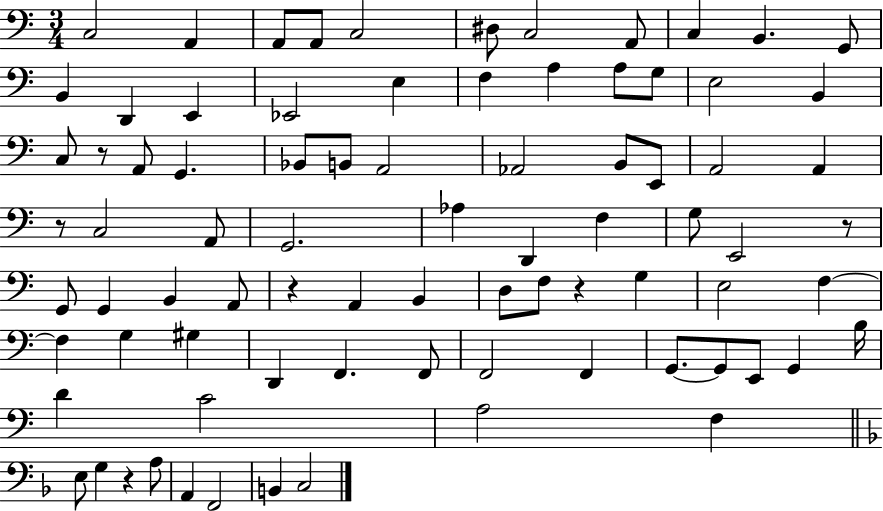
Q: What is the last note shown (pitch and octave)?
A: C3